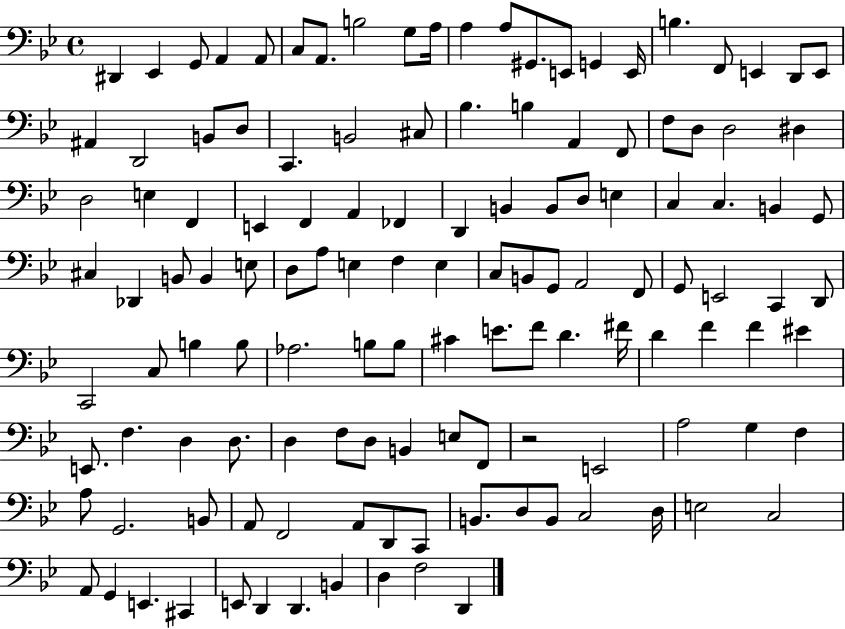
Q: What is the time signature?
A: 4/4